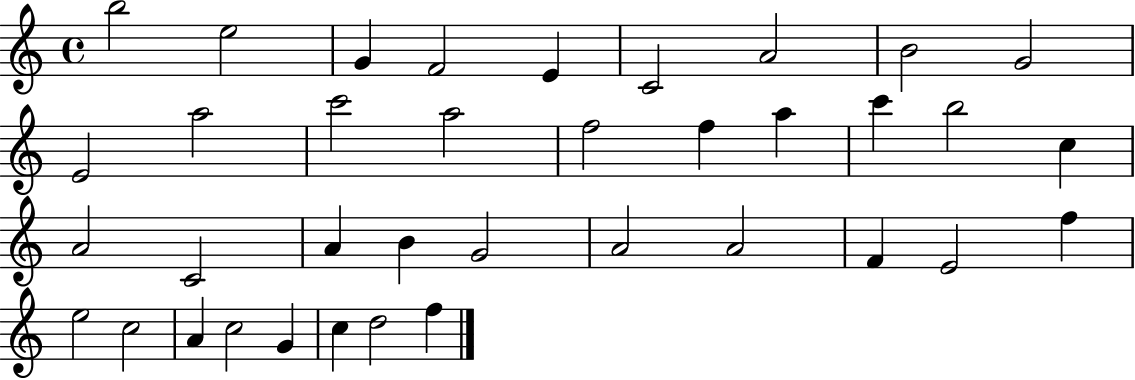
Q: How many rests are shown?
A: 0